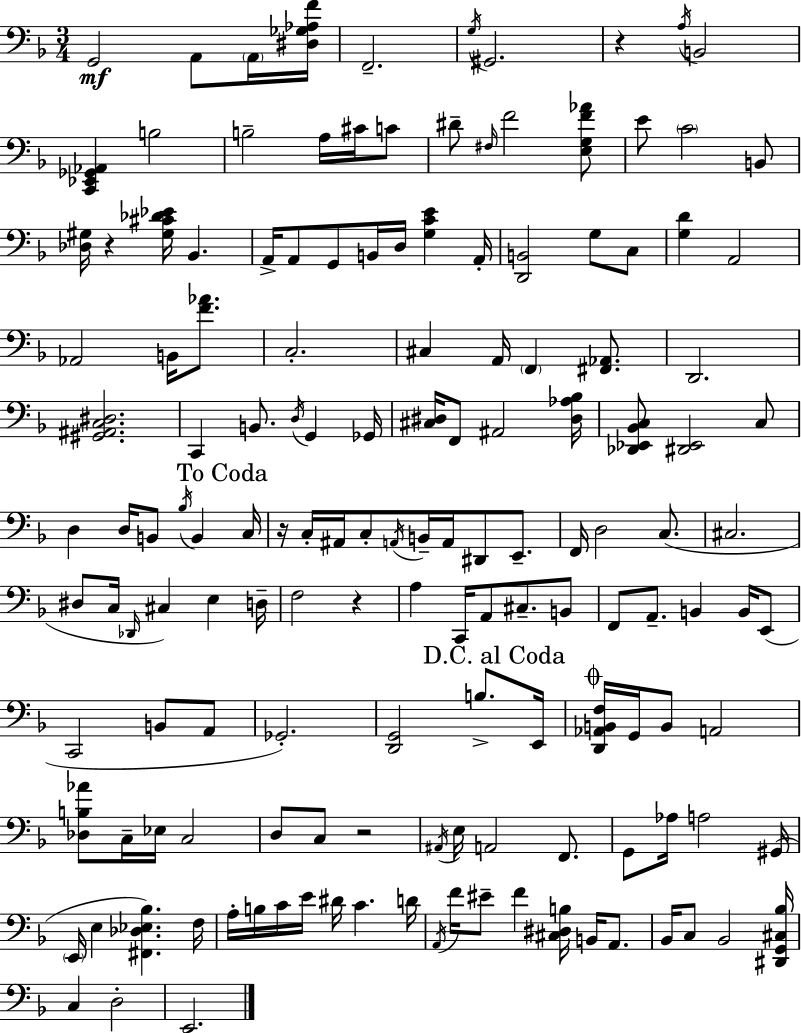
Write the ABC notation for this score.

X:1
T:
M:3/4
L:1/8
K:Dm clef=bass
!mf!G,,4 A,, A,,/2 [^D,_G,_A,F]/2 | !tenuto!F,,6 | {/G,/2} ^G,,6 | z2 {/A,/2} =B,,4 |
[C,,_E,,_G,,_A,,]2 =B,4 | !tenuto!=B,4 A,/2 ^C/2 =C | !tenuto!^D {^F,/2} =F4 [E,G,=F_A] | E C4 =B,, |
[_D,^G,]/2 z2 [^G,^C_D_E]/2 B,,3 | !accent!A,,/2 A,, G,, =B,,/2 D,/2 [G,CE]2 .A,,/2 | [D,,=B,,]4 G, C, | [G,D]2 A,,4 |
_A,,4 =B,,/2 [F_A]3/2 | .C,6 | ^C,2 A,,/2 F,,2 [^F,,_A,,]3/2 | D,,6 |
[^G,,^A,,C,^D,]6 | C,,2 =B,,3/2 {/D,/2} G,,2 _G,,/2 | [^C,^D,]/2 F,, ^A,,4 [^D,_A,B,]/2 | [_D,,_E,,B,,C,] [^D,,_E,,]4 C, |
D,2 D,/2 =B,, {/_B,/2} =B,,2 C,/2 "^To Coda"| z/2 .C,/2 ^A,,/2 .C, {/=A,,/2} !tenuto!=B,,/2 =A,,/2 ^D,, !tenuto!E,,3/2 | F,,/2 D,4 (C,3/2 | ^C,6 |
^D, C,/2 {_D,,/2} ^C,2) E,2 !tenuto!=D,/2 | F,4 z2 | A,2 C,,/2 A,, !tenuto!^C,3/2 =B,, | F,, !tenuto!A,,3/2 =B,,2 =B,,/2 (E,, |
C,,4 =B,, A,, | ._G,,6) | [D,,G,,]4 !accent!=B,3/2 E,,/2 "^D.C. al Coda"| !coda![D,,_A,,=B,,F,]/2 G,,/2 =B,, =A,,4 |
[_D,=B,_A] !tenuto!C,/2 _E,/2 C,4 | D, C, z4 | {/^A,,/2} E,/2 =A,,4 F,,3/2 | G,, _A,/2 =A,4 (^G,,/2 |
E,,/2 E,2 [^F,,_D,_E,B,]3) =F,/2 | .A,/2 =B,/2 C/2 E/2 ^D/2 C3 =D/2 | {/A,,/2} F/2 !tenuto!^E F2 [^C,^D,=B,]/2 =B,,/2 A,,3/2 | B,,/2 C, B,,4 [^D,,G,,^C,B,]/2 |
C,2 .D,4 | E,,6 |]